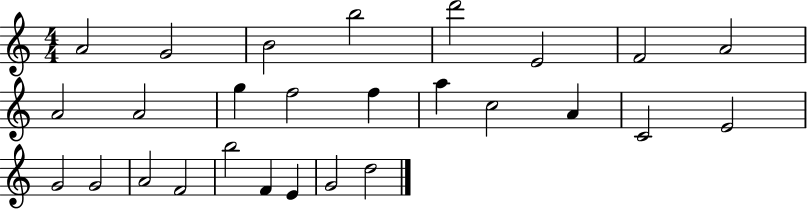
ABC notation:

X:1
T:
M:4/4
L:1/8
K:C
A4 G4 | B4 b4 | d'4 E4 | F4 A4 |
A4 A4 | g2 f4 f2 | a2 c4 A2 | C4 E4 |
G4 G4 | A4 F4 | b4 F2 E2 | G4 d4 |]